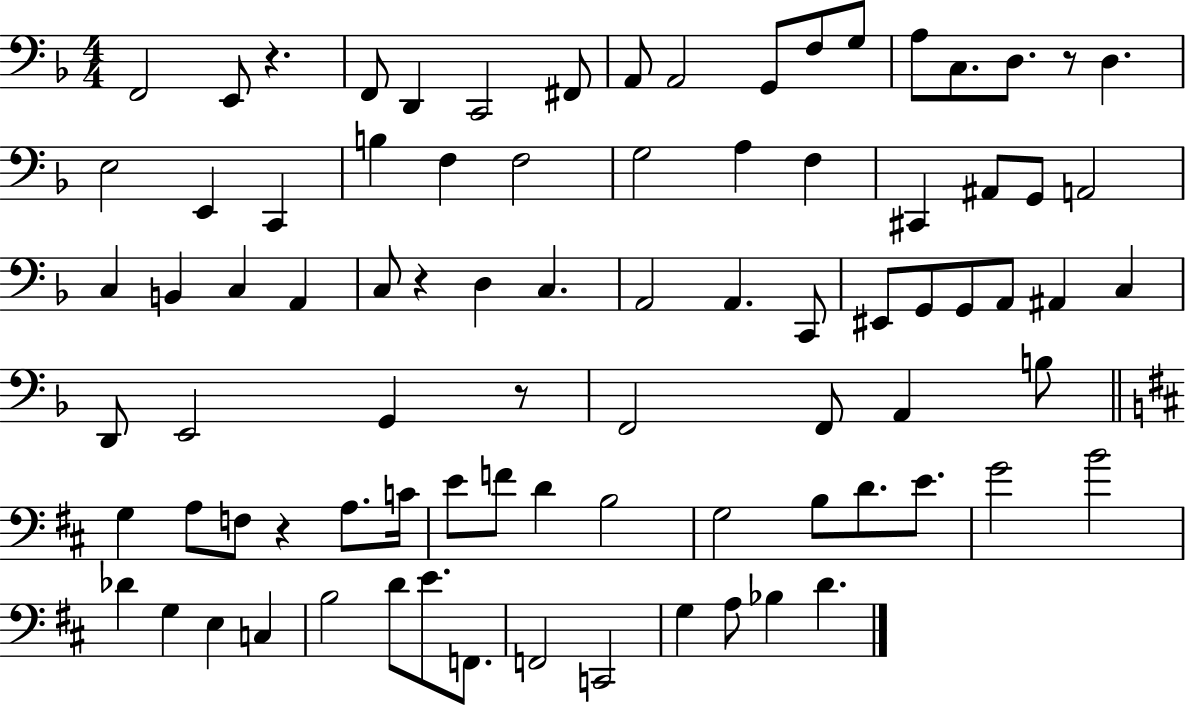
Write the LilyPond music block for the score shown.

{
  \clef bass
  \numericTimeSignature
  \time 4/4
  \key f \major
  f,2 e,8 r4. | f,8 d,4 c,2 fis,8 | a,8 a,2 g,8 f8 g8 | a8 c8. d8. r8 d4. | \break e2 e,4 c,4 | b4 f4 f2 | g2 a4 f4 | cis,4 ais,8 g,8 a,2 | \break c4 b,4 c4 a,4 | c8 r4 d4 c4. | a,2 a,4. c,8 | eis,8 g,8 g,8 a,8 ais,4 c4 | \break d,8 e,2 g,4 r8 | f,2 f,8 a,4 b8 | \bar "||" \break \key b \minor g4 a8 f8 r4 a8. c'16 | e'8 f'8 d'4 b2 | g2 b8 d'8. e'8. | g'2 b'2 | \break des'4 g4 e4 c4 | b2 d'8 e'8. f,8. | f,2 c,2 | g4 a8 bes4 d'4. | \break \bar "|."
}